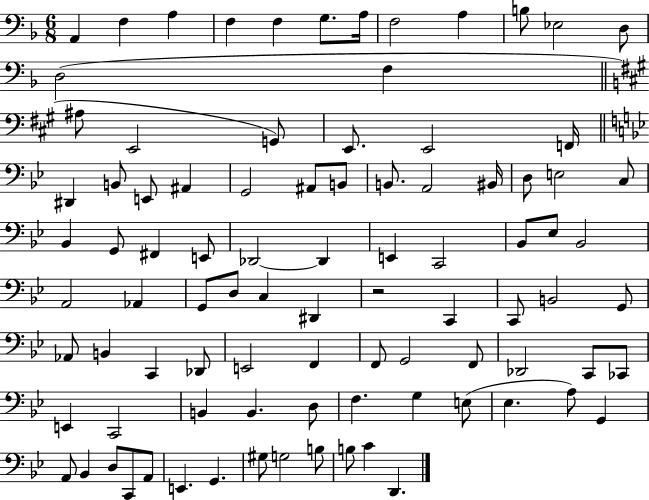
{
  \clef bass
  \numericTimeSignature
  \time 6/8
  \key f \major
  a,4 f4 a4 | f4 f4 g8. a16 | f2 a4 | b8 ees2 d8 | \break d2( f4 | \bar "||" \break \key a \major ais8 e,2 g,8) | e,8. e,2 f,16 | \bar "||" \break \key bes \major dis,4 b,8 e,8 ais,4 | g,2 ais,8 b,8 | b,8. a,2 bis,16 | d8 e2 c8 | \break bes,4 g,8 fis,4 e,8 | des,2~ des,4 | e,4 c,2 | bes,8 ees8 bes,2 | \break a,2 aes,4 | g,8 d8 c4 dis,4 | r2 c,4 | c,8 b,2 g,8 | \break aes,8 b,4 c,4 des,8 | e,2 f,4 | f,8 g,2 f,8 | des,2 c,8 ces,8 | \break e,4 c,2 | b,4 b,4. d8 | f4. g4 e8( | ees4. a8) g,4 | \break a,8 bes,4 d8 c,8 a,8 | e,4. g,4. | gis8 g2 b8 | b8 c'4 d,4. | \break \bar "|."
}